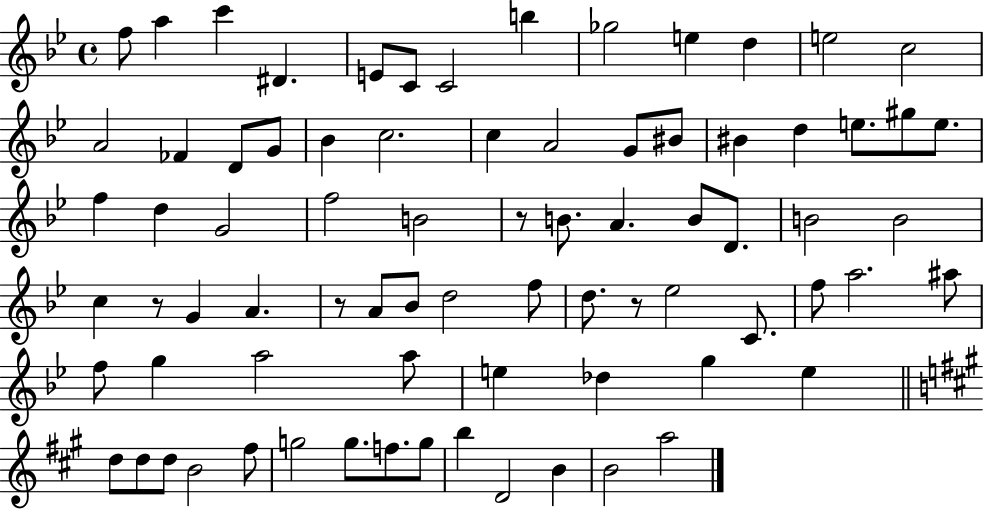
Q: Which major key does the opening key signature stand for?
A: Bb major